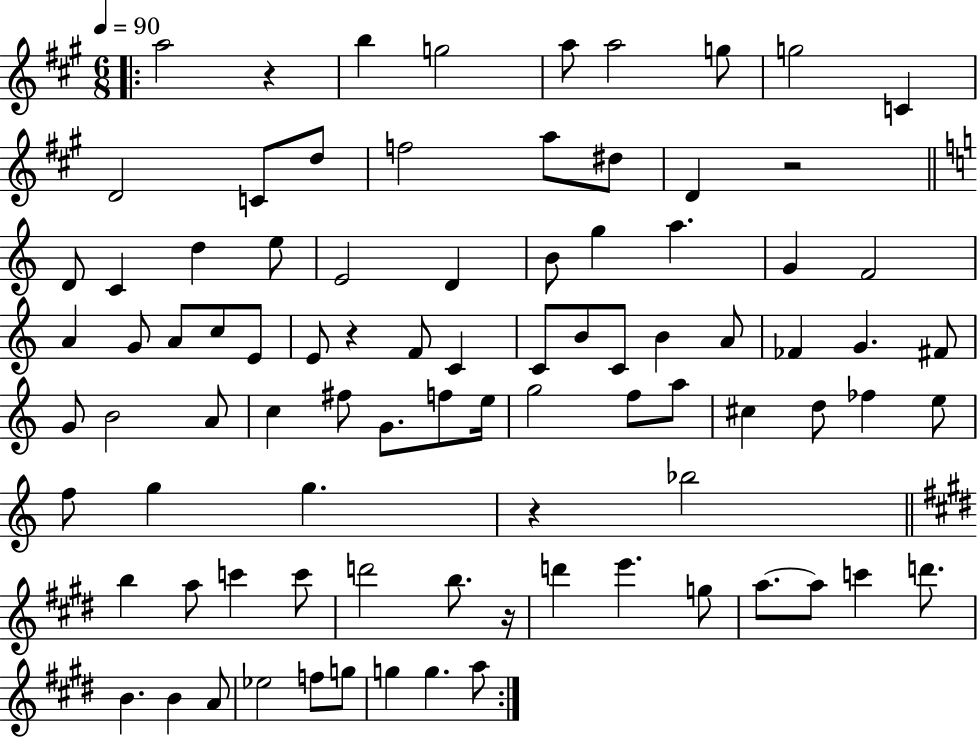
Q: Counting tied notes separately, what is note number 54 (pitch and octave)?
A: C#5